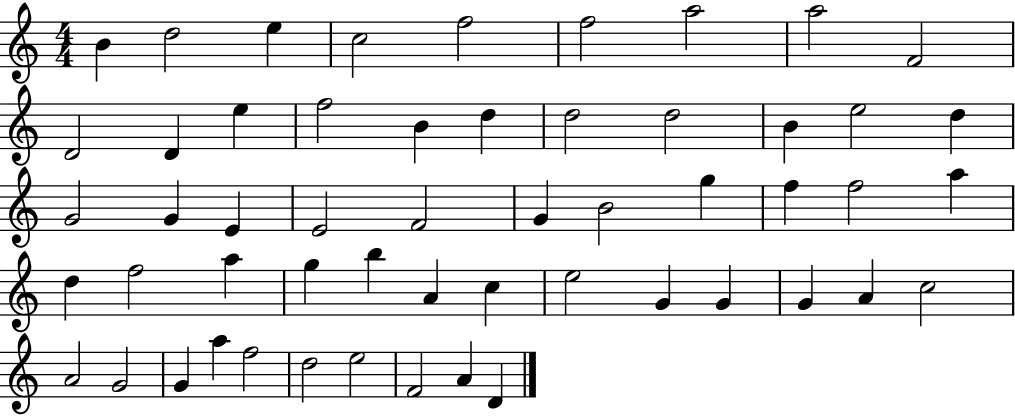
X:1
T:
M:4/4
L:1/8
K:C
B2 d4 e2 | c4 f4 | f4 a4 | a4 F4 |
D4 D2 e2 | f4 B2 d2 | d4 d4 | B2 e4 d2 |
G4 G2 E2 | E4 F4 | G2 B4 g2 | f2 f4 a2 |
d2 f4 a2 | g2 b2 A2 c2 | e4 G2 G2 | G2 A2 c4 |
A4 G4 | G2 a2 f4 | d4 e4 | F4 A2 D2 |]